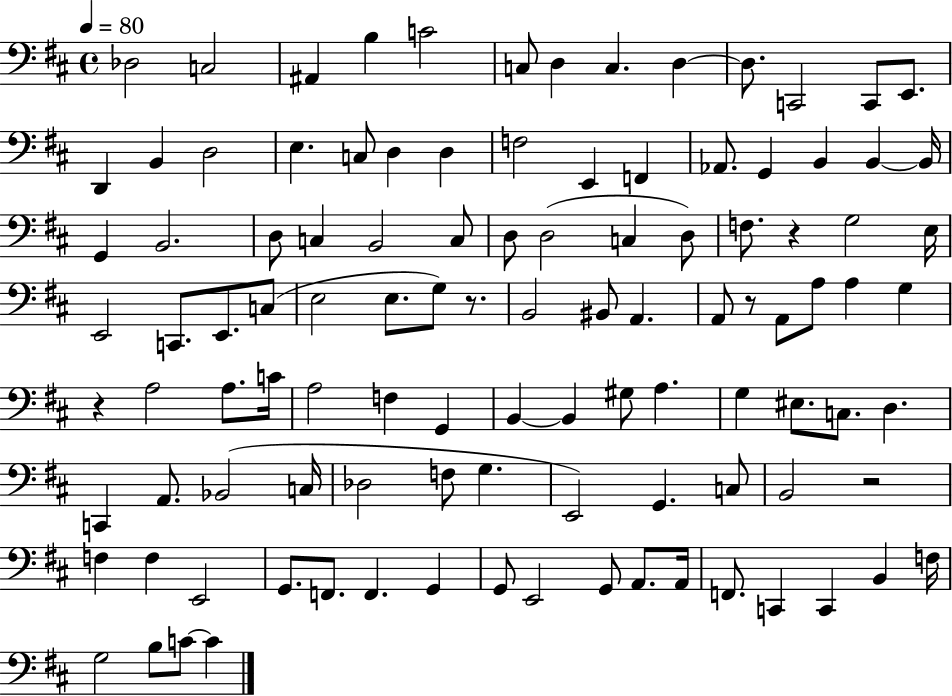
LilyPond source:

{
  \clef bass
  \time 4/4
  \defaultTimeSignature
  \key d \major
  \tempo 4 = 80
  des2 c2 | ais,4 b4 c'2 | c8 d4 c4. d4~ | d8. c,2 c,8 e,8. | \break d,4 b,4 d2 | e4. c8 d4 d4 | f2 e,4 f,4 | aes,8. g,4 b,4 b,4~ b,16 | \break g,4 b,2. | d8 c4 b,2 c8 | d8 d2( c4 d8) | f8. r4 g2 e16 | \break e,2 c,8. e,8. c8( | e2 e8. g8) r8. | b,2 bis,8 a,4. | a,8 r8 a,8 a8 a4 g4 | \break r4 a2 a8. c'16 | a2 f4 g,4 | b,4~ b,4 gis8 a4. | g4 eis8. c8. d4. | \break c,4 a,8. bes,2( c16 | des2 f8 g4. | e,2) g,4. c8 | b,2 r2 | \break f4 f4 e,2 | g,8. f,8. f,4. g,4 | g,8 e,2 g,8 a,8. a,16 | f,8. c,4 c,4 b,4 f16 | \break g2 b8 c'8~ c'4 | \bar "|."
}